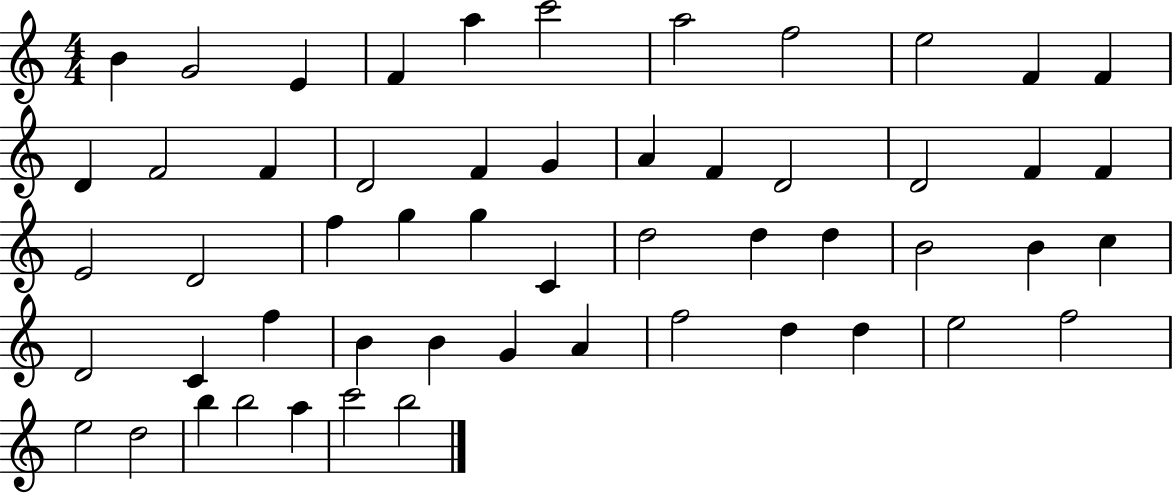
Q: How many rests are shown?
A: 0